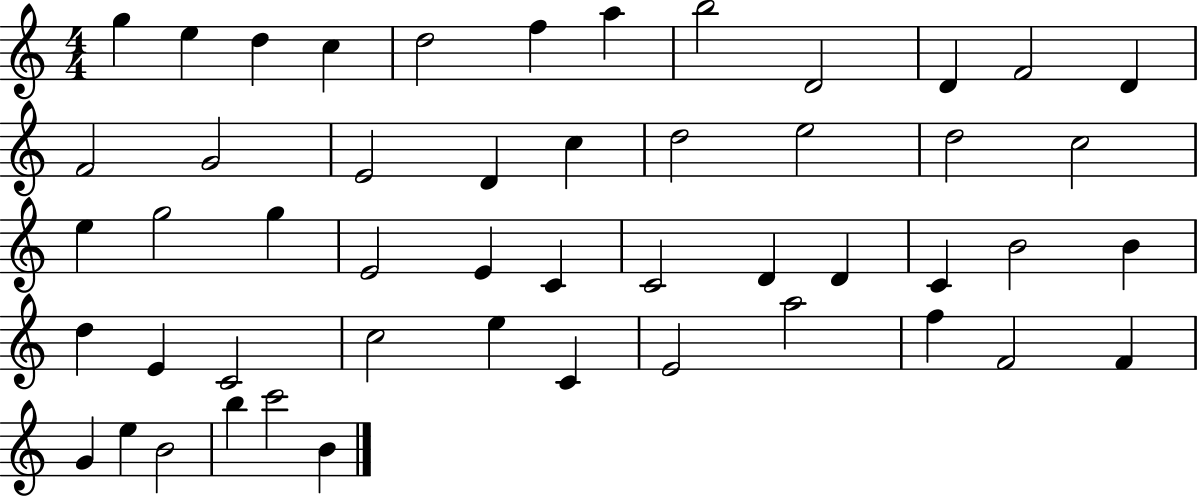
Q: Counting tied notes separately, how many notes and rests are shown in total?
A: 50